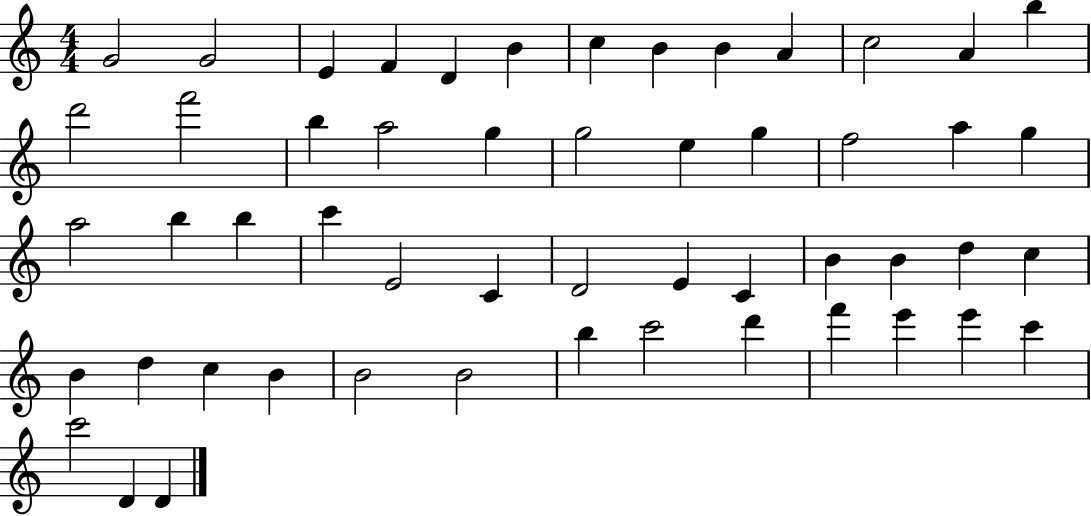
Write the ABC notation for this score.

X:1
T:
M:4/4
L:1/8
K:C
G4 G4 | E2 F2 D2 B2 | c2 B2 B2 A2 | c4 A2 b2 |
d'4 f'4 | b2 a4 g2 | g4 e2 g2 | f4 a2 g2 |
a4 b2 b2 | c'2 E4 C2 | D4 E2 C2 | B2 B2 d2 c2 |
B2 d2 c2 B2 | B4 B4 | b2 c'4 d'2 | f'2 e'2 e'2 c'2 |
c'4 D2 D2 |]